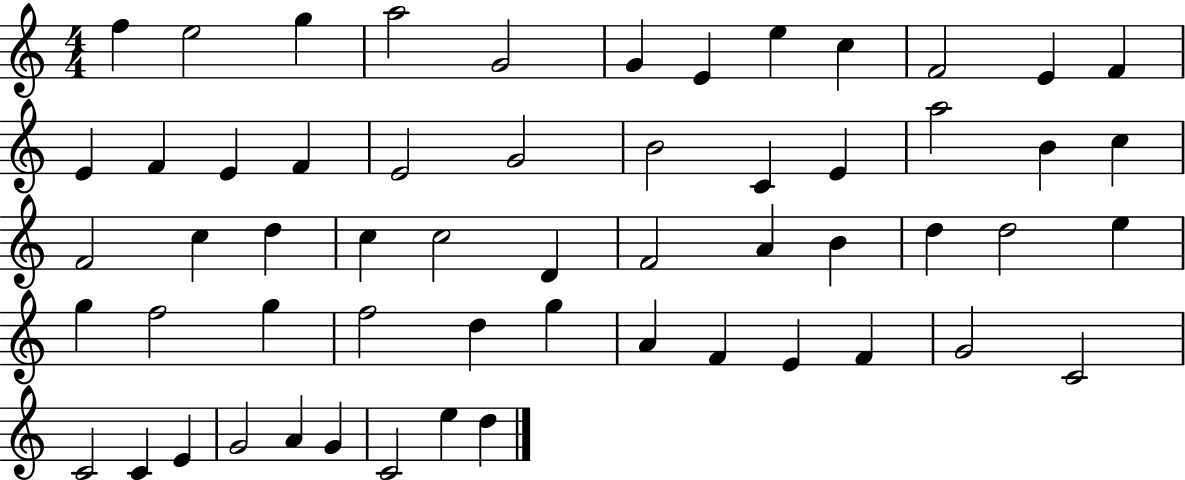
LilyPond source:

{
  \clef treble
  \numericTimeSignature
  \time 4/4
  \key c \major
  f''4 e''2 g''4 | a''2 g'2 | g'4 e'4 e''4 c''4 | f'2 e'4 f'4 | \break e'4 f'4 e'4 f'4 | e'2 g'2 | b'2 c'4 e'4 | a''2 b'4 c''4 | \break f'2 c''4 d''4 | c''4 c''2 d'4 | f'2 a'4 b'4 | d''4 d''2 e''4 | \break g''4 f''2 g''4 | f''2 d''4 g''4 | a'4 f'4 e'4 f'4 | g'2 c'2 | \break c'2 c'4 e'4 | g'2 a'4 g'4 | c'2 e''4 d''4 | \bar "|."
}